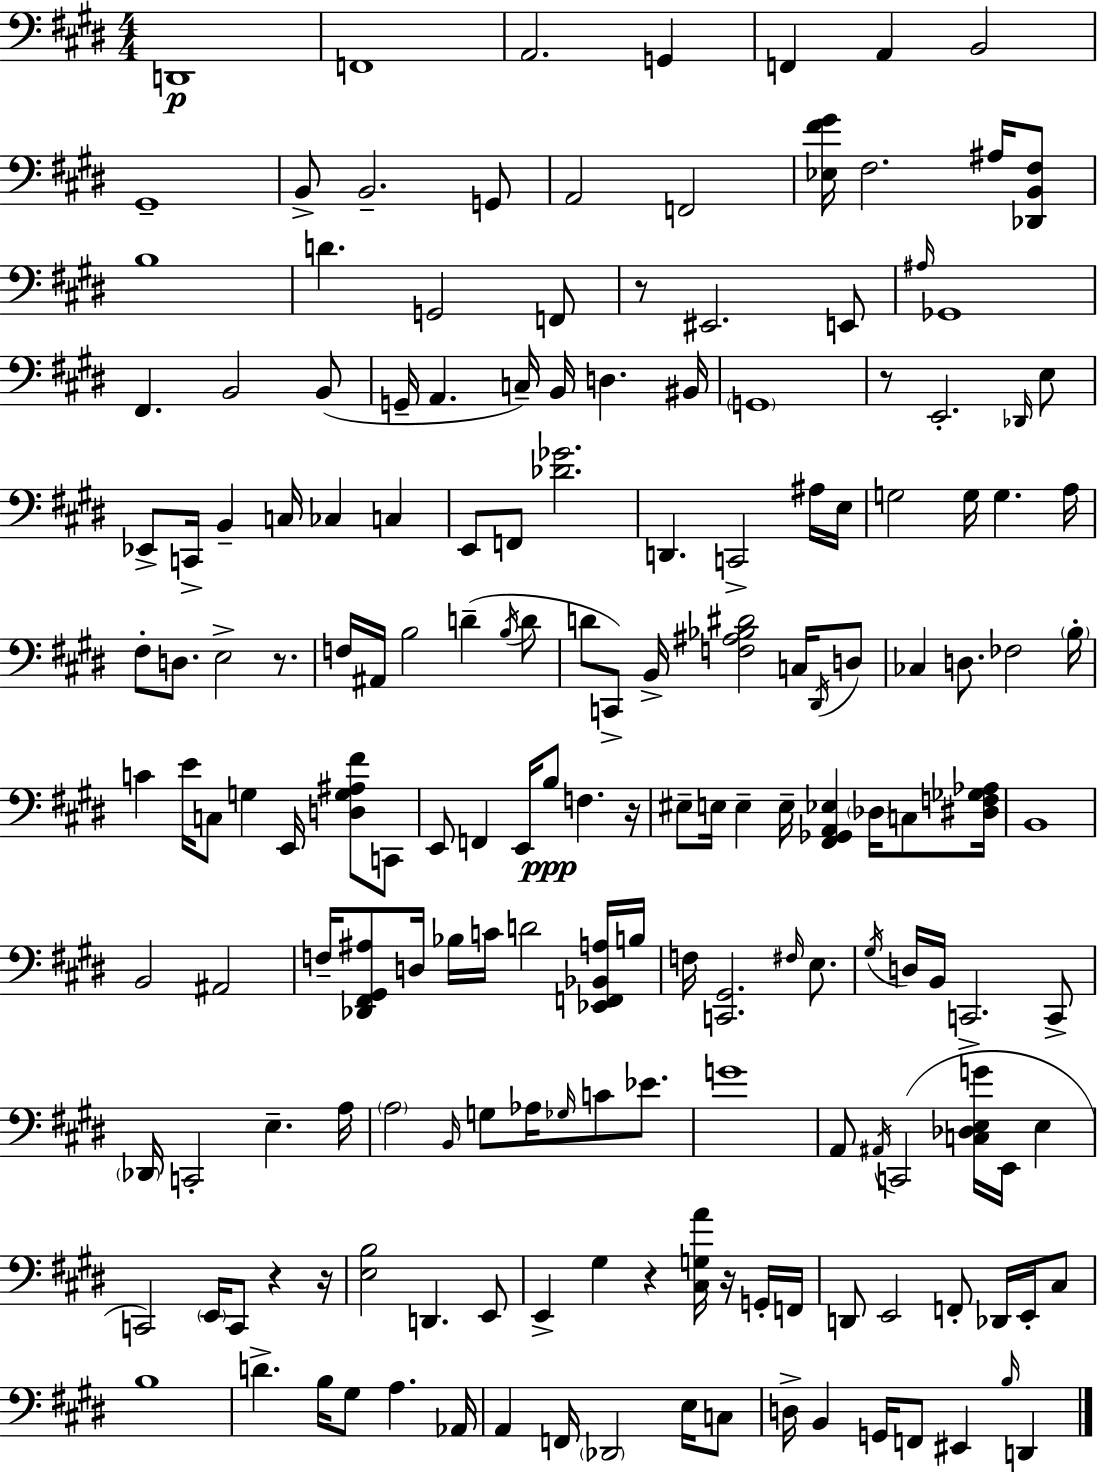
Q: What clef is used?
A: bass